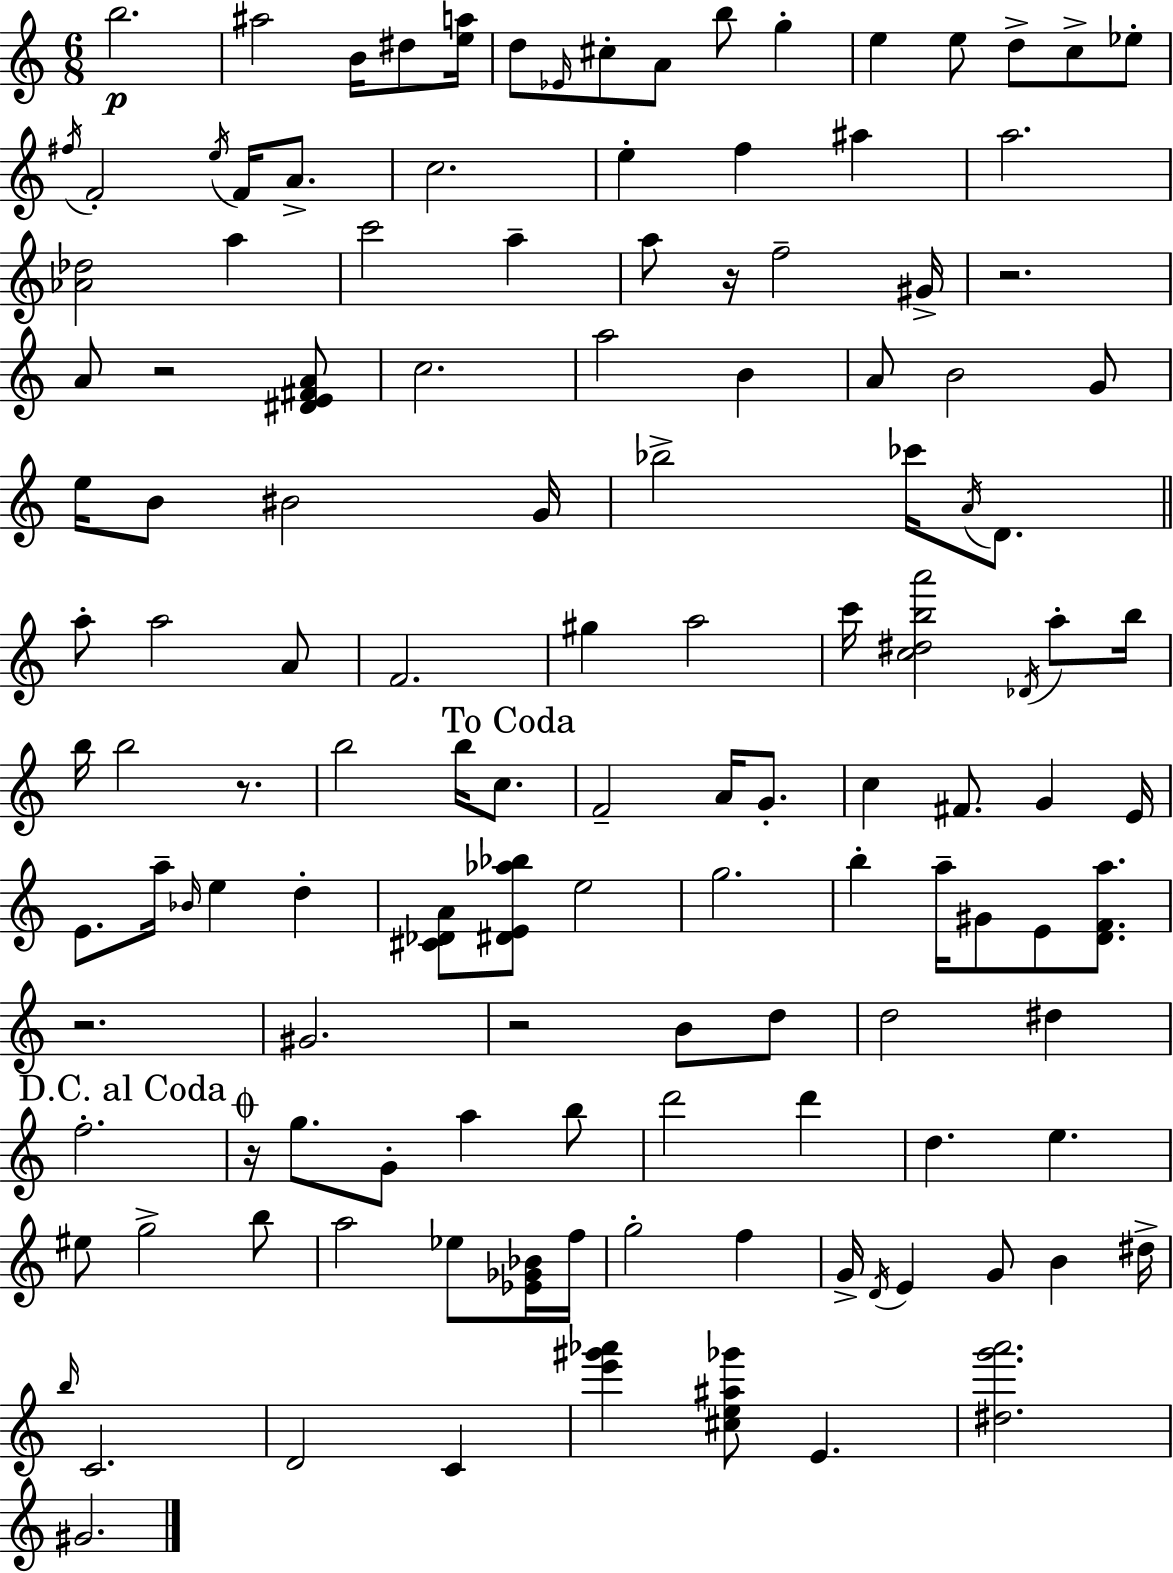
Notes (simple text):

B5/h. A#5/h B4/s D#5/e [E5,A5]/s D5/e {Eb4/s} C#5/e A4/e B5/e G5/q E5/q E5/e D5/e C5/e Eb5/e {F#5/s} F4/h {E5/s} F4/s A4/e. C5/h. E5/q F5/q A#5/q A5/h. [Ab4,Db5]/h A5/q C6/h A5/q A5/e R/s F5/h G#4/s R/h. A4/e R/h [D#4,E4,F#4,A4]/e C5/h. A5/h B4/q A4/e B4/h G4/e E5/s B4/e B#4/h G4/s Bb5/h Cb6/s {A4/s} D4/e. A5/e A5/h A4/e F4/h. G#5/q A5/h C6/s [C5,D#5,B5,A6]/h {Db4/s} A5/e B5/s B5/s B5/h R/e. B5/h B5/s C5/e. F4/h A4/s G4/e. C5/q F#4/e. G4/q E4/s E4/e. A5/s {Bb4/s} E5/q D5/q [C#4,Db4,A4]/e [D#4,E4,Ab5,Bb5]/e E5/h G5/h. B5/q A5/s G#4/e E4/e [D4,F4,A5]/e. R/h. G#4/h. R/h B4/e D5/e D5/h D#5/q F5/h. R/s G5/e. G4/e A5/q B5/e D6/h D6/q D5/q. E5/q. E#5/e G5/h B5/e A5/h Eb5/e [Eb4,Gb4,Bb4]/s F5/s G5/h F5/q G4/s {D4/s} E4/q G4/e B4/q D#5/s {B5/s} C4/h. D4/h C4/q [E6,G#6,Ab6]/q [C#5,E5,A#5,Gb6]/e E4/q. [D#5,G6,A6]/h. G#4/h.